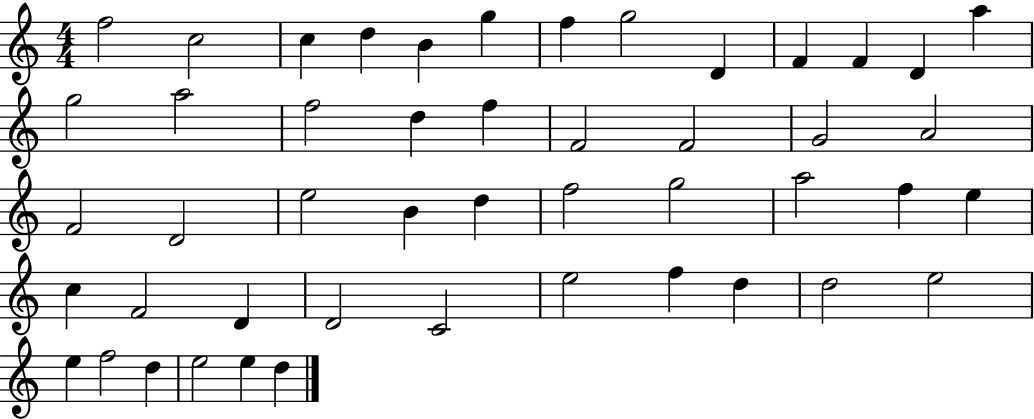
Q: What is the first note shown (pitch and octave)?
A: F5